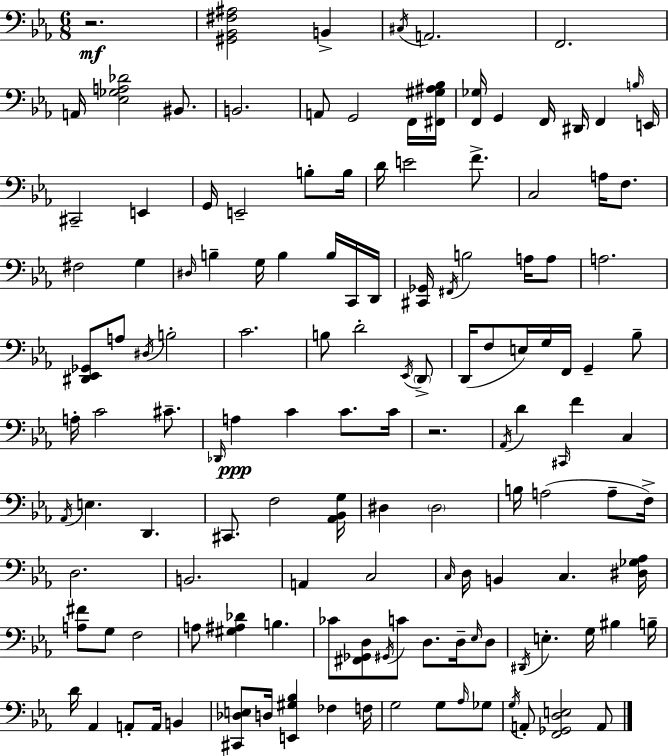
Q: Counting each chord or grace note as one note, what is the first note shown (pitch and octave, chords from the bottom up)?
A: [G#2,Bb2,F#3,A#3]